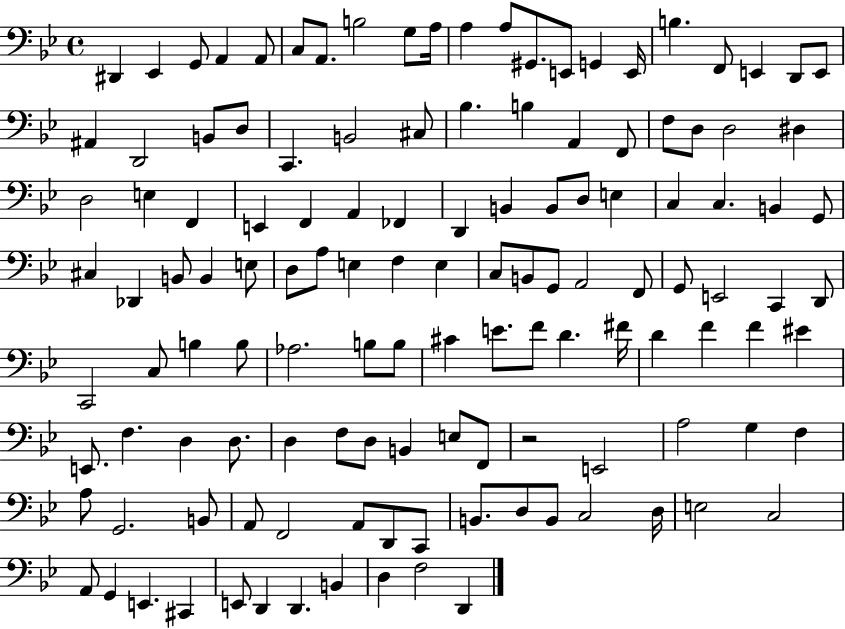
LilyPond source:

{
  \clef bass
  \time 4/4
  \defaultTimeSignature
  \key bes \major
  dis,4 ees,4 g,8 a,4 a,8 | c8 a,8. b2 g8 a16 | a4 a8 gis,8. e,8 g,4 e,16 | b4. f,8 e,4 d,8 e,8 | \break ais,4 d,2 b,8 d8 | c,4. b,2 cis8 | bes4. b4 a,4 f,8 | f8 d8 d2 dis4 | \break d2 e4 f,4 | e,4 f,4 a,4 fes,4 | d,4 b,4 b,8 d8 e4 | c4 c4. b,4 g,8 | \break cis4 des,4 b,8 b,4 e8 | d8 a8 e4 f4 e4 | c8 b,8 g,8 a,2 f,8 | g,8 e,2 c,4 d,8 | \break c,2 c8 b4 b8 | aes2. b8 b8 | cis'4 e'8. f'8 d'4. fis'16 | d'4 f'4 f'4 eis'4 | \break e,8. f4. d4 d8. | d4 f8 d8 b,4 e8 f,8 | r2 e,2 | a2 g4 f4 | \break a8 g,2. b,8 | a,8 f,2 a,8 d,8 c,8 | b,8. d8 b,8 c2 d16 | e2 c2 | \break a,8 g,4 e,4. cis,4 | e,8 d,4 d,4. b,4 | d4 f2 d,4 | \bar "|."
}